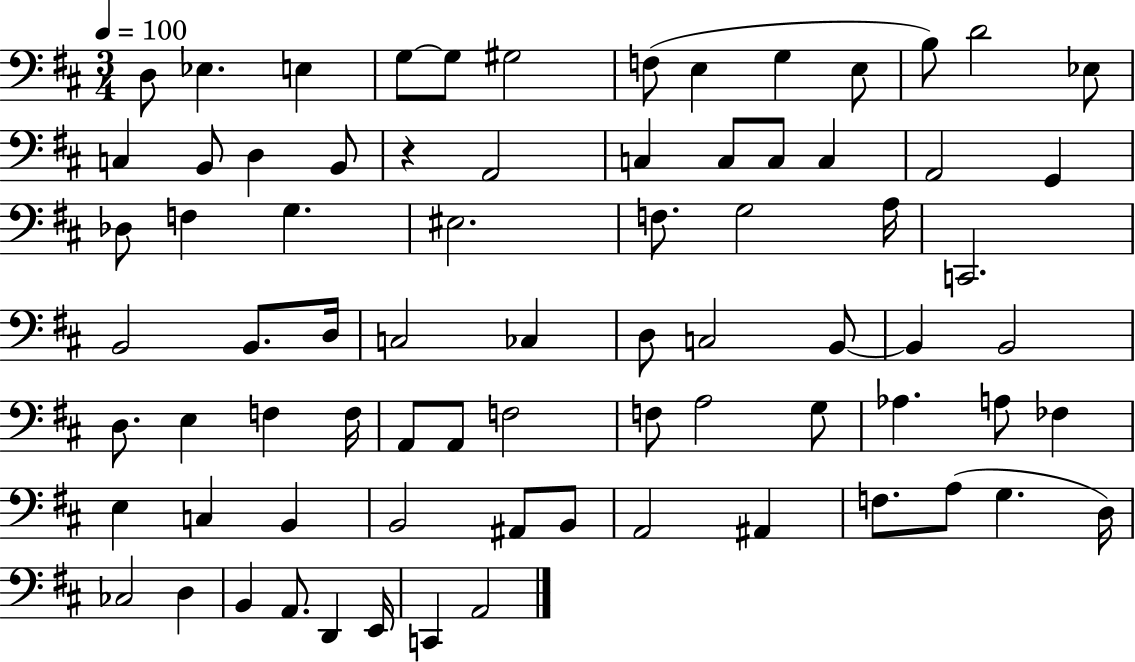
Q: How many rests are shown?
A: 1